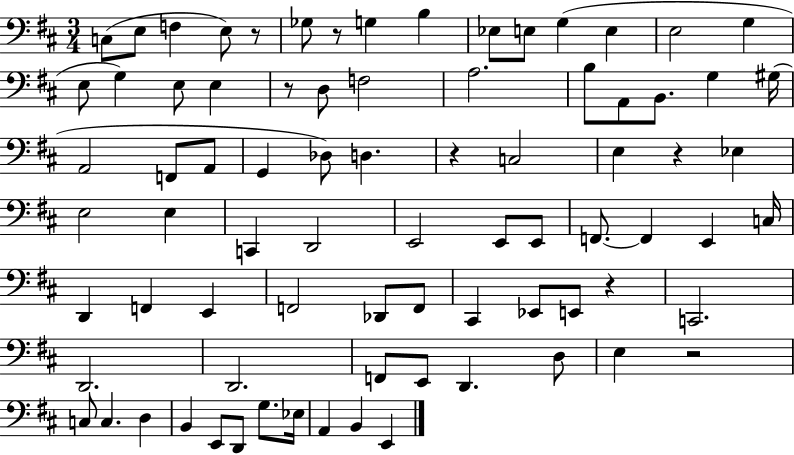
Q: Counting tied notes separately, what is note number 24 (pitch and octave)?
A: G3